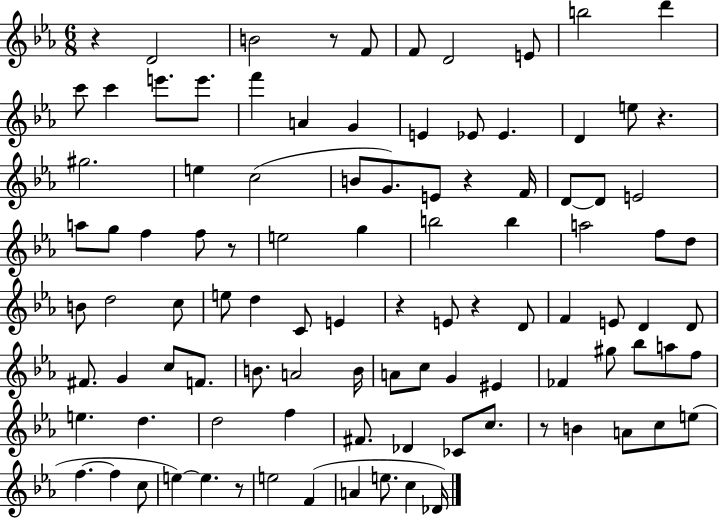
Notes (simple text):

R/q D4/h B4/h R/e F4/e F4/e D4/h E4/e B5/h D6/q C6/e C6/q E6/e. E6/e. F6/q A4/q G4/q E4/q Eb4/e Eb4/q. D4/q E5/e R/q. G#5/h. E5/q C5/h B4/e G4/e. E4/e R/q F4/s D4/e D4/e E4/h A5/e G5/e F5/q F5/e R/e E5/h G5/q B5/h B5/q A5/h F5/e D5/e B4/e D5/h C5/e E5/e D5/q C4/e E4/q R/q E4/e R/q D4/e F4/q E4/e D4/q D4/e F#4/e. G4/q C5/e F4/e. B4/e. A4/h B4/s A4/e C5/e G4/q E#4/q Fb4/q G#5/e Bb5/e A5/e F5/e E5/q. D5/q. D5/h F5/q F#4/e. Db4/q Cb4/e C5/e. R/e B4/q A4/e C5/e E5/e F5/q. F5/q C5/e E5/q E5/q. R/e E5/h F4/q A4/q E5/e. C5/q Db4/s